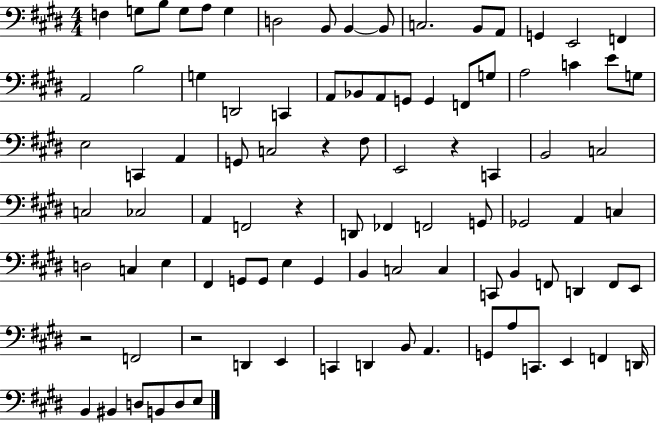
{
  \clef bass
  \numericTimeSignature
  \time 4/4
  \key e \major
  f4 g8 b8 g8 a8 g4 | d2 b,8 b,4~ b,8 | c2. b,8 a,8 | g,4 e,2 f,4 | \break a,2 b2 | g4 d,2 c,4 | a,8 bes,8 a,8 g,8 g,4 f,8 g8 | a2 c'4 e'8 g8 | \break e2 c,4 a,4 | g,8 c2 r4 fis8 | e,2 r4 c,4 | b,2 c2 | \break c2 ces2 | a,4 f,2 r4 | d,8 fes,4 f,2 g,8 | ges,2 a,4 c4 | \break d2 c4 e4 | fis,4 g,8 g,8 e4 g,4 | b,4 c2 c4 | c,8 b,4 f,8 d,4 f,8 e,8 | \break r2 f,2 | r2 d,4 e,4 | c,4 d,4 b,8 a,4. | g,8 a8 c,8. e,4 f,4 d,16 | \break b,4 bis,4 d8 b,8 d8 e8 | \bar "|."
}